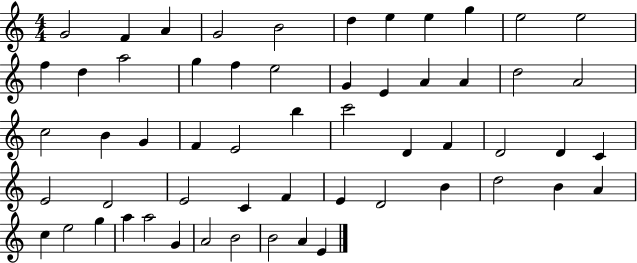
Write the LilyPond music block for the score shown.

{
  \clef treble
  \numericTimeSignature
  \time 4/4
  \key c \major
  g'2 f'4 a'4 | g'2 b'2 | d''4 e''4 e''4 g''4 | e''2 e''2 | \break f''4 d''4 a''2 | g''4 f''4 e''2 | g'4 e'4 a'4 a'4 | d''2 a'2 | \break c''2 b'4 g'4 | f'4 e'2 b''4 | c'''2 d'4 f'4 | d'2 d'4 c'4 | \break e'2 d'2 | e'2 c'4 f'4 | e'4 d'2 b'4 | d''2 b'4 a'4 | \break c''4 e''2 g''4 | a''4 a''2 g'4 | a'2 b'2 | b'2 a'4 e'4 | \break \bar "|."
}